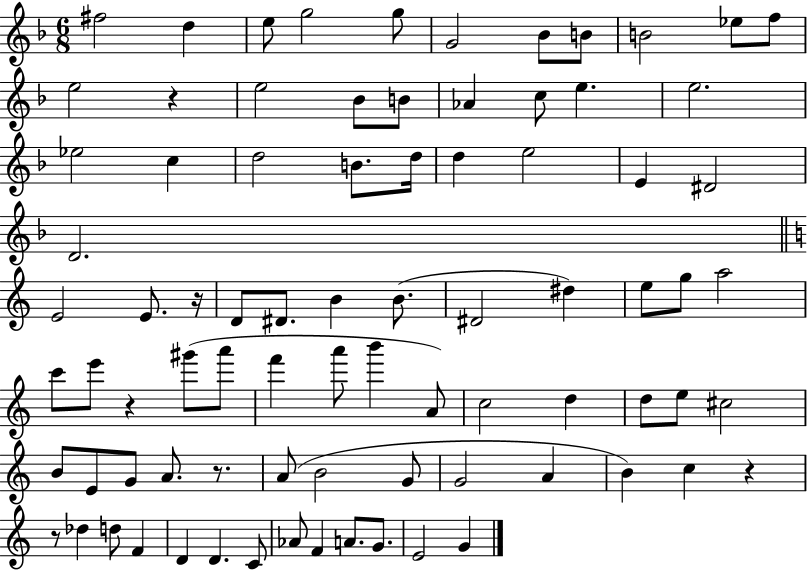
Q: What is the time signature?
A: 6/8